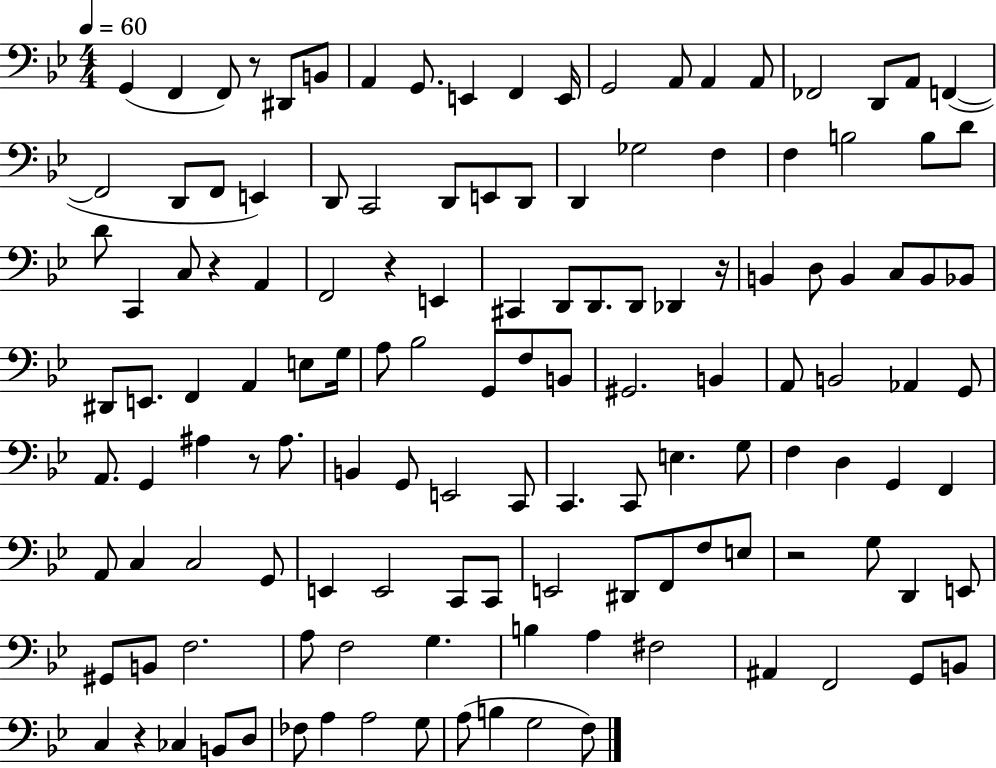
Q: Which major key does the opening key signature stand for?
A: Bb major